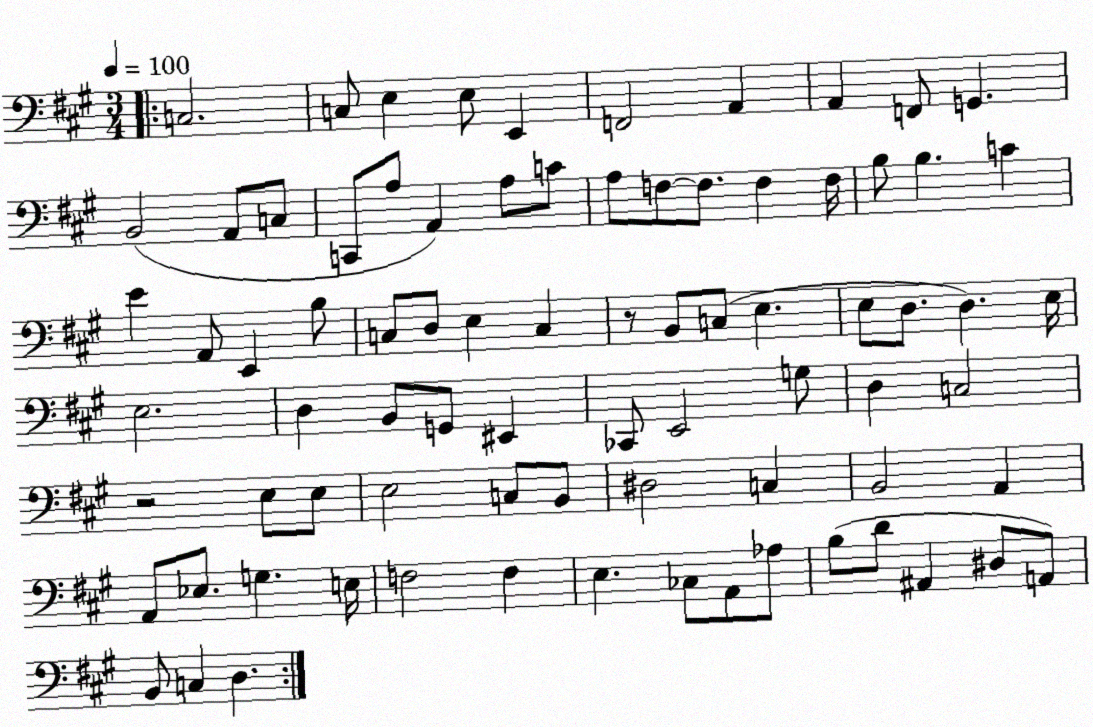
X:1
T:
M:3/4
L:1/8
Q:1/4=100
K:A clef=bass
|: =C,6 | =C, E,2 E, E,,2 | =F,,4 A,,2 | A,,2 =F,, =G,,3 |
(B,,4 A,, =C, | =C,, A, A,,2) A, =C | A, =F,- =F,3/2 =F,2 =F,/2 | B, B,3 =C2 |
E2 A,, E,,2 B, | =C, D, E,2 =C,2 | z B,, (=C, E,3 | E, D,3/2 D,3) E,/2 |
E,6 | D,2 B,, =G,, ^E,,2 | _C,, E,,4 =G, | D,2 =C,4 |
z4 E, E, | E,4 =C, B,, | ^D,4 =C,2 | B,,4 A,,2 |
A,, _E,3/2 =G,3 =E,/2 | =F,4 =F,2 | E,3 _C, A,, _A, | (B, D ^A,,2 ^D, =A,,) |
B,, =C,2 D,3 :|